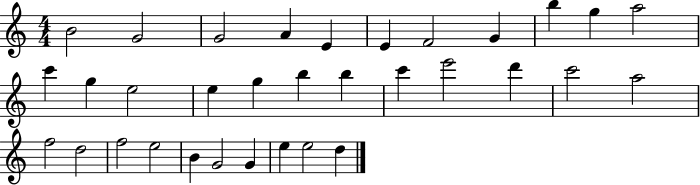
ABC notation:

X:1
T:
M:4/4
L:1/8
K:C
B4 G4 | G4 A2 E2 | E2 F4 G2 | b2 g2 a4 |
c'2 g2 e4 | e2 g2 b2 b2 | c'2 e'4 d'2 | c'4 a4 |
f4 d4 | f4 e4 | B2 G4 G2 | e2 e4 d2 |]